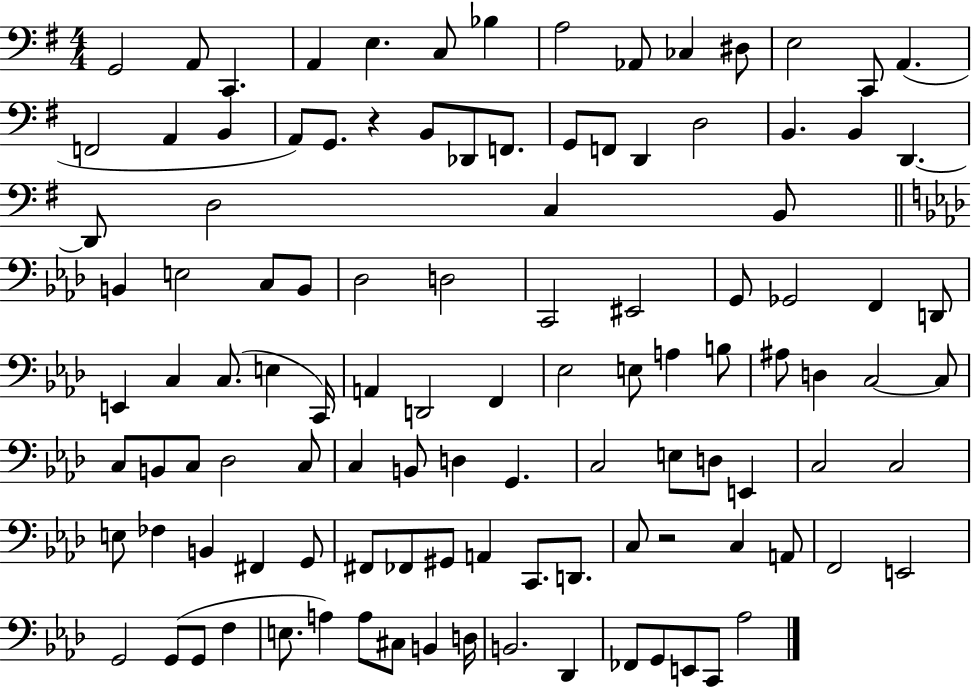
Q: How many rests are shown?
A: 2